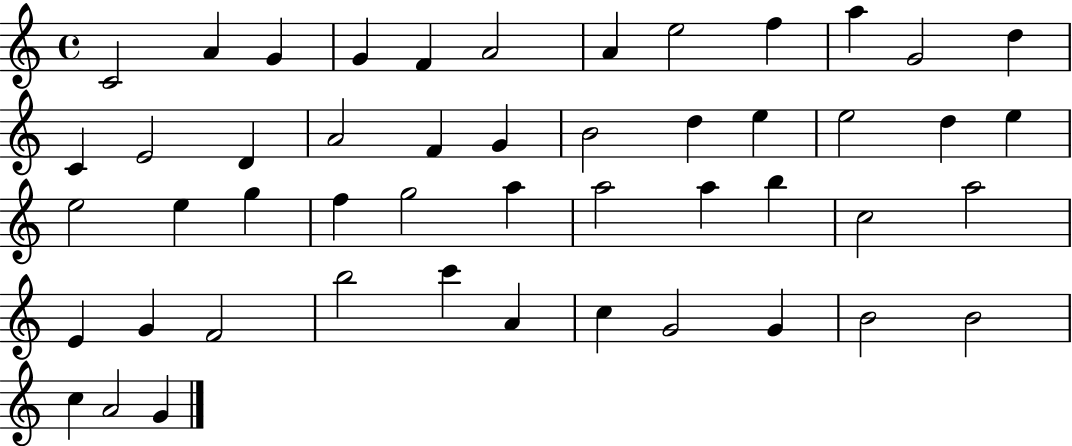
C4/h A4/q G4/q G4/q F4/q A4/h A4/q E5/h F5/q A5/q G4/h D5/q C4/q E4/h D4/q A4/h F4/q G4/q B4/h D5/q E5/q E5/h D5/q E5/q E5/h E5/q G5/q F5/q G5/h A5/q A5/h A5/q B5/q C5/h A5/h E4/q G4/q F4/h B5/h C6/q A4/q C5/q G4/h G4/q B4/h B4/h C5/q A4/h G4/q